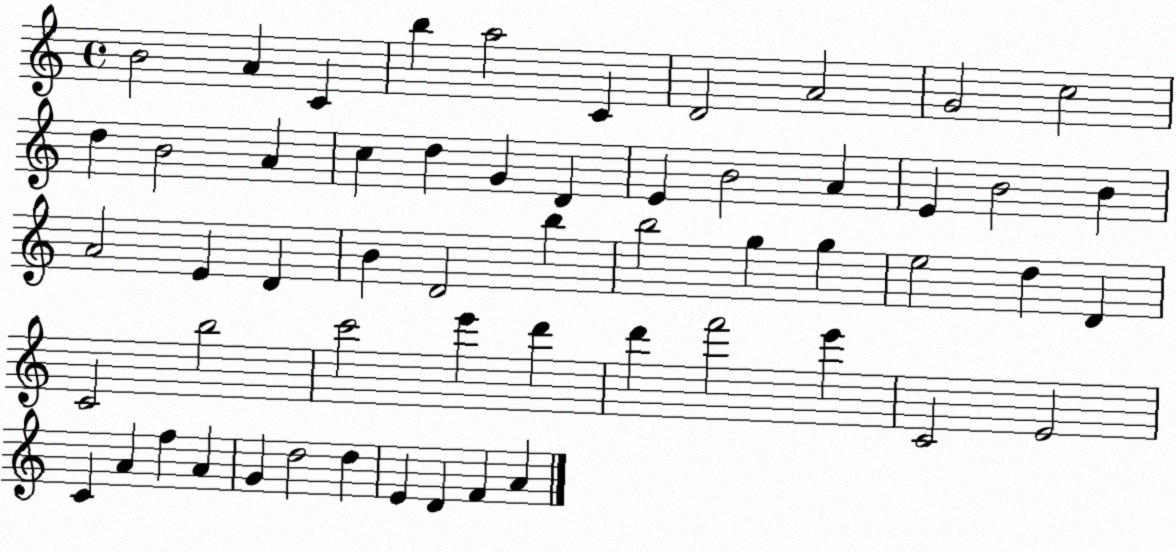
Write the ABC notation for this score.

X:1
T:
M:C
L:1/8
K:C
B4 A2 C2 | b2 a4 C2 | D4 A4 | G4 c4 |
d2 B4 A2 | c2 d2 G2 D2 | E2 B4 A2 | E2 B4 B2 |
A4 E2 D2 | B2 D4 b2 | b4 g2 g2 | e4 d2 D2 |
C4 b4 | c'4 e'2 d'2 | d'2 f'4 e'2 | C4 E4 |
C2 A2 f2 A2 | G2 d4 d2 | E2 D2 F2 A2 |]